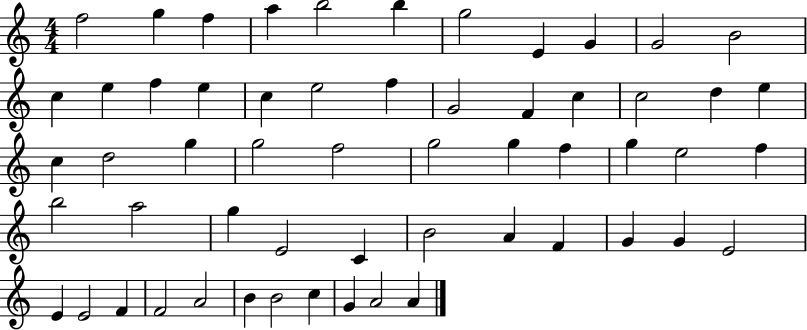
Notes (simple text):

F5/h G5/q F5/q A5/q B5/h B5/q G5/h E4/q G4/q G4/h B4/h C5/q E5/q F5/q E5/q C5/q E5/h F5/q G4/h F4/q C5/q C5/h D5/q E5/q C5/q D5/h G5/q G5/h F5/h G5/h G5/q F5/q G5/q E5/h F5/q B5/h A5/h G5/q E4/h C4/q B4/h A4/q F4/q G4/q G4/q E4/h E4/q E4/h F4/q F4/h A4/h B4/q B4/h C5/q G4/q A4/h A4/q